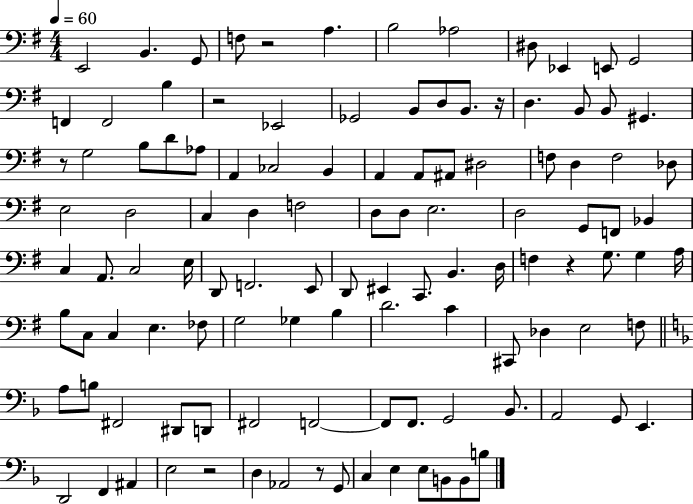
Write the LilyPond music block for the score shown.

{
  \clef bass
  \numericTimeSignature
  \time 4/4
  \key g \major
  \tempo 4 = 60
  e,2 b,4. g,8 | f8 r2 a4. | b2 aes2 | dis8 ees,4 e,8 g,2 | \break f,4 f,2 b4 | r2 ees,2 | ges,2 b,8 d8 b,8. r16 | d4. b,8 b,8 gis,4. | \break r8 g2 b8 d'8 aes8 | a,4 ces2 b,4 | a,4 a,8 ais,8 dis2 | f8 d4 f2 des8 | \break e2 d2 | c4 d4 f2 | d8 d8 e2. | d2 g,8 f,8 bes,4 | \break c4 a,8. c2 e16 | d,8 f,2. e,8 | d,8 eis,4 c,8. b,4. d16 | f4 r4 g8. g4 a16 | \break b8 c8 c4 e4. fes8 | g2 ges4 b4 | d'2. c'4 | cis,8 des4 e2 f8 | \break \bar "||" \break \key d \minor a8 b8 fis,2 dis,8 d,8 | fis,2 f,2~ | f,8 f,8. g,2 bes,8. | a,2 g,8 e,4. | \break d,2 f,4 ais,4 | e2 r2 | d4 aes,2 r8 g,8 | c4 e4 e8 b,8 b,8 b8 | \break \bar "|."
}